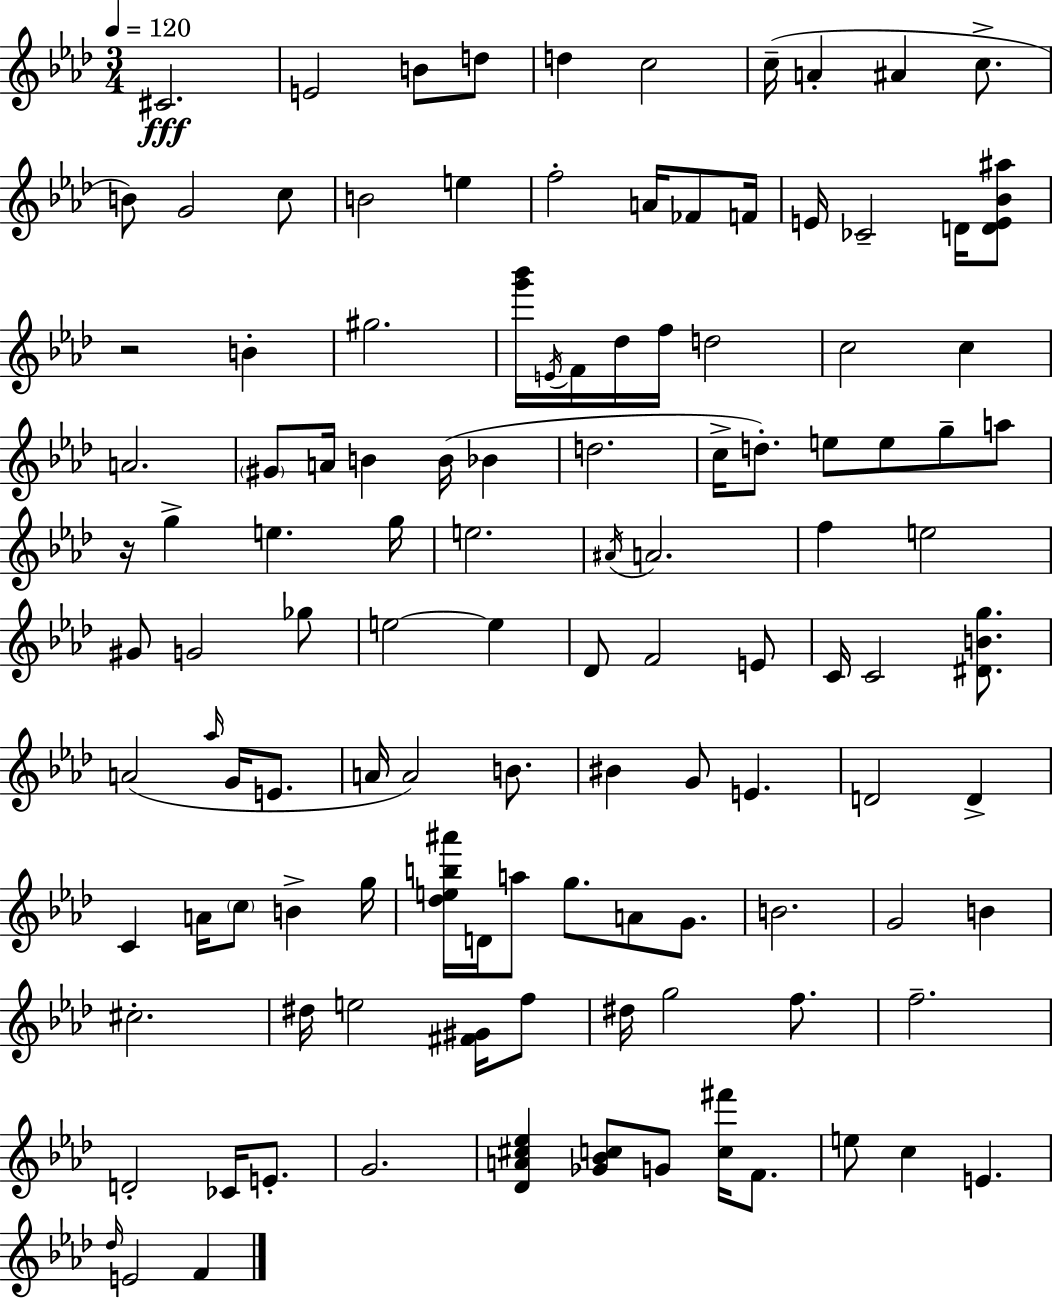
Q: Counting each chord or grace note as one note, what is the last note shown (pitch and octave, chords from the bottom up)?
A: F4